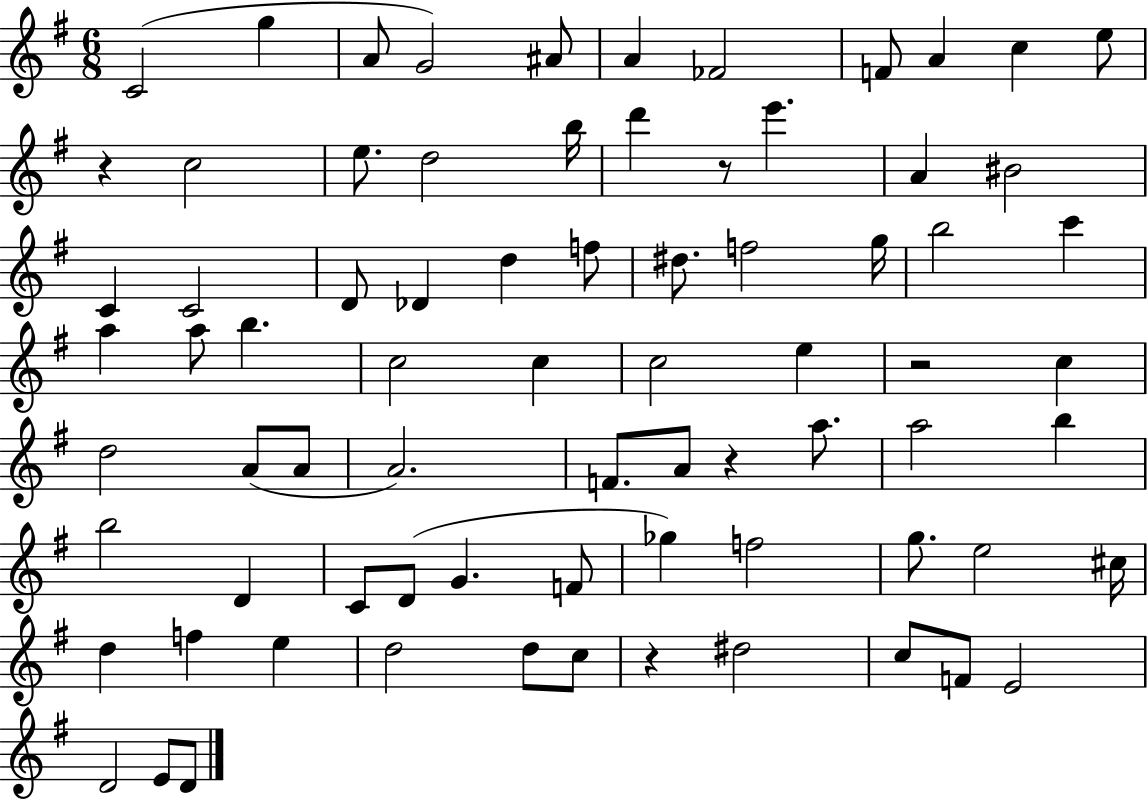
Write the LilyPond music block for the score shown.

{
  \clef treble
  \numericTimeSignature
  \time 6/8
  \key g \major
  c'2( g''4 | a'8 g'2) ais'8 | a'4 fes'2 | f'8 a'4 c''4 e''8 | \break r4 c''2 | e''8. d''2 b''16 | d'''4 r8 e'''4. | a'4 bis'2 | \break c'4 c'2 | d'8 des'4 d''4 f''8 | dis''8. f''2 g''16 | b''2 c'''4 | \break a''4 a''8 b''4. | c''2 c''4 | c''2 e''4 | r2 c''4 | \break d''2 a'8( a'8 | a'2.) | f'8. a'8 r4 a''8. | a''2 b''4 | \break b''2 d'4 | c'8 d'8( g'4. f'8 | ges''4) f''2 | g''8. e''2 cis''16 | \break d''4 f''4 e''4 | d''2 d''8 c''8 | r4 dis''2 | c''8 f'8 e'2 | \break d'2 e'8 d'8 | \bar "|."
}